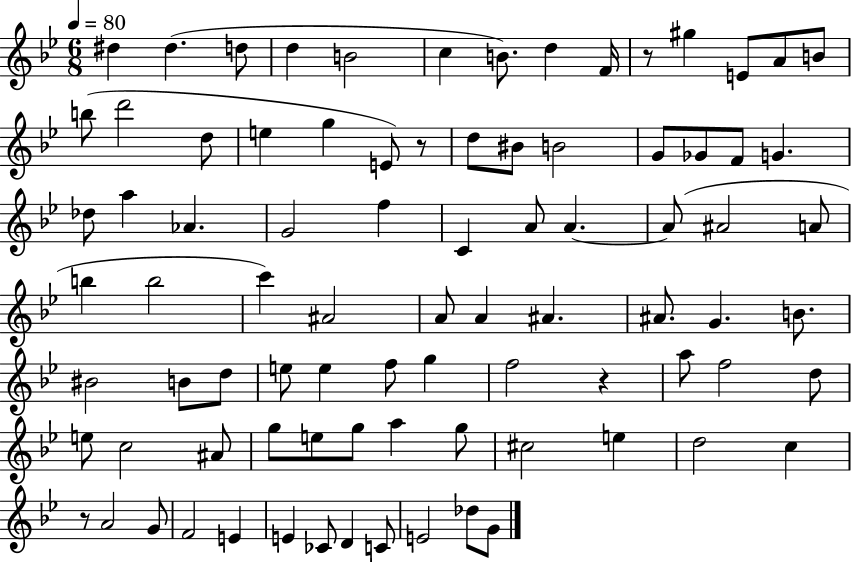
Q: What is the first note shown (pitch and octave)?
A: D#5